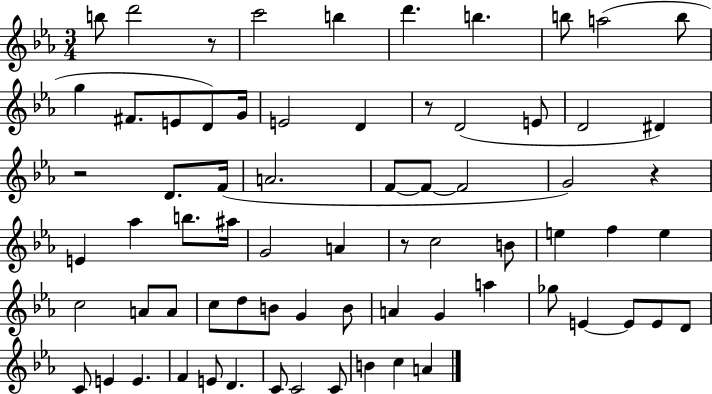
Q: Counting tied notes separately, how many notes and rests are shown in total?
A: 71